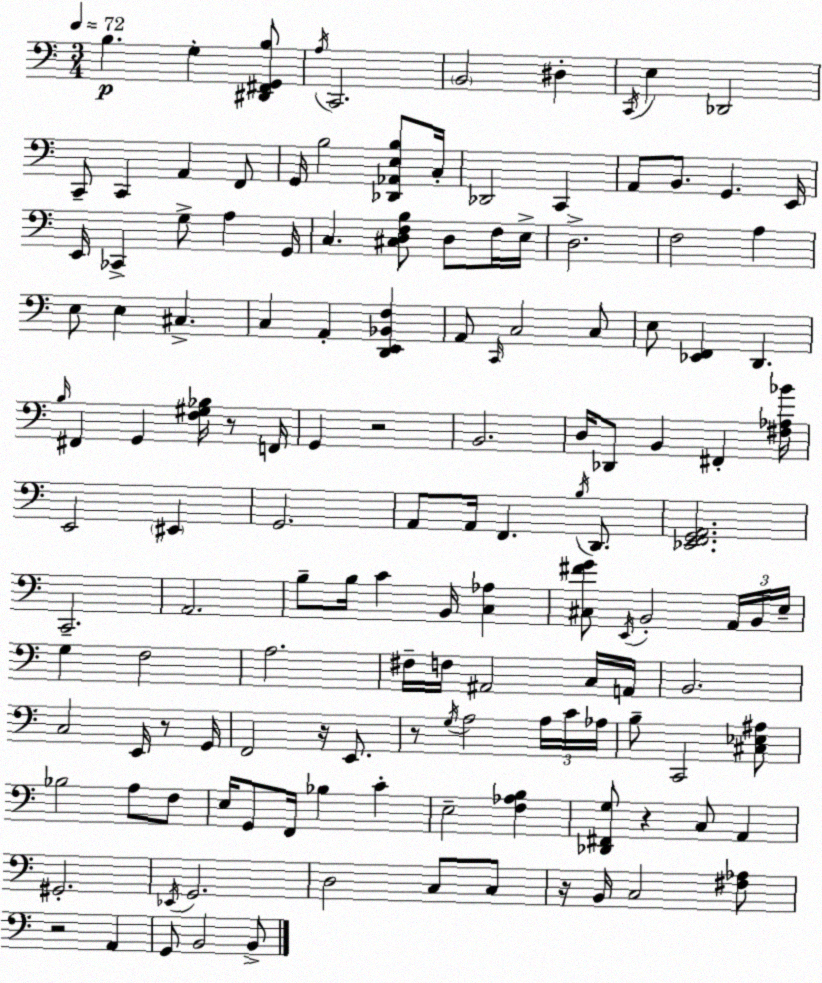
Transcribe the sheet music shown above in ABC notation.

X:1
T:
M:3/4
L:1/8
Q:1/4=72
K:Am clef=bass
!p!B,3 .G,2 [^D,,^F,,G,,B,] | {/A,/2} C,,6 | B,,4 .^D,2 | {/C,,/2} E,2 _D,,4 |
!tenuto!C,, C,,2 A,,2 F,, | G,,/2 B,4 [_D,,_A,,E,B,] .C,/2 | _D,,4 C,,2 | A,, B,,3/2 G,,3 E,,/2 |
E,,/2 !accent!_C,,2 !accent!G, A,2 G,,/2 | C,3 [^C,D,F,B,] D, F,/2 !accent!E,/2 | !accent!D,6 | F,4 A,2 |
E, E,2 !accent!^C,3 | C,2 .A,,2 [D,,E,,_B,,F,]2 | A,, {C,,/2} C,4 C, | E, [_E,,F,,]2 D,,3 |
{B,/2} ^F,,2 G,,2 [=F,^G,_B,]/2 z =F,,/2 | G,,2 z4 | B,,6 | D,/2 _D,, B,,2 .^F,,2 [^F,_A,_B]/2 |
E,,4 ^E,,2 | G,,6 | A,, A,,/2 F,,3 {/B,/2} D,,3/2 | [_E,,F,,G,,A,,]6 |
!tenuto!C,,6 | A,,6 | !tenuto!B, B,/2 C2 B,,/2 [C,_A,]2 | [^C,^FG] {/E,,/2} .B,,4 (3A,,/2 B,,/2 !tenuto!E,/2 |
G,2 F,4 | A,6 | !tenuto!^F,/2 =F,/2 ^A,,4 C,/2 =A,,/2 | B,,6 |
C,4 E,,/2 z G,,/2 | F,,4 z/2 E,,3/2 | z {/G,/2} A,4 (3A,/2 C/2 _A,/2 | !tenuto!B, C,,4 [^C,_E,^A,] |
_B,4 A, F, | E,/2 G,, F,,/2 _B,2 .C2 | !tenuto!E,4 [F,_A,B,]2 | [_D,,^F,,G,] z2 C, A,,2 |
.^G,,6 | {/_E,,/2} G,,6 | D,4 C, C, | z/2 B,,/2 C,4 [^F,_A,] |
z4 A,,2 | G,, B,,4 !accent!B,, |]